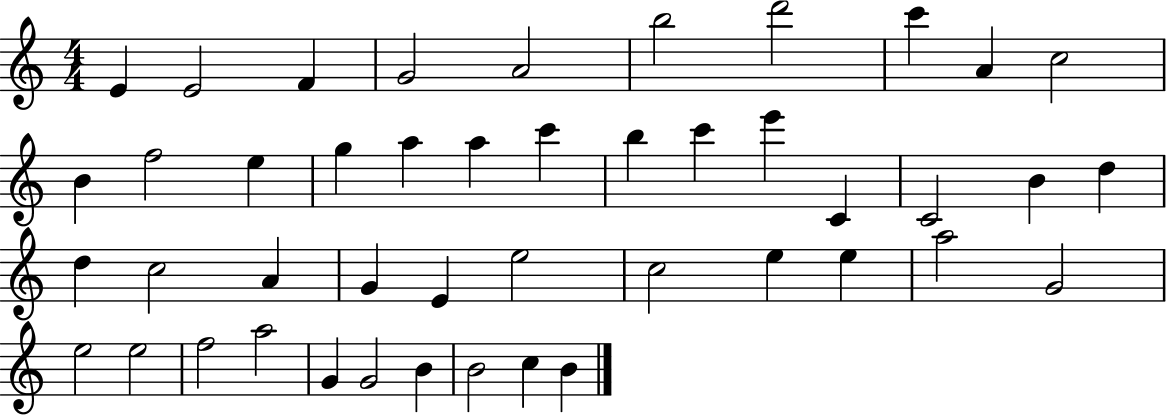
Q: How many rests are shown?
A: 0